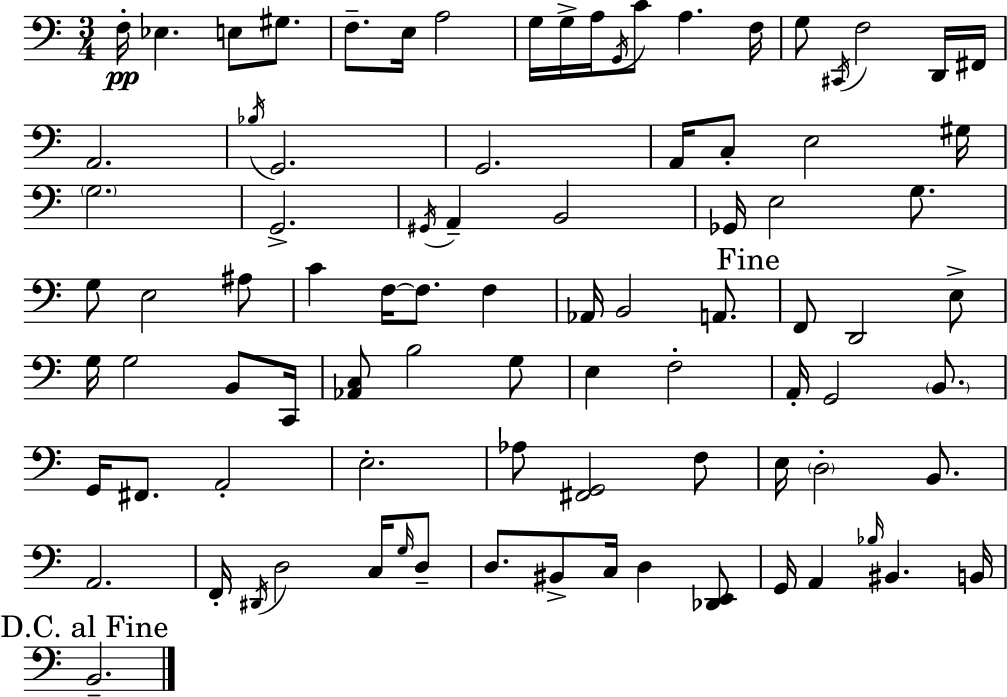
{
  \clef bass
  \numericTimeSignature
  \time 3/4
  \key a \minor
  f16-.\pp ees4. e8 gis8. | f8.-- e16 a2 | g16 g16-> a16 \acciaccatura { g,16 } c'8 a4. f16 | g8 \acciaccatura { cis,16 } f2 d,16 fis,16 | \break a,2. | \acciaccatura { bes16 } g,2. | g,2. | a,16 c8-. e2 gis16 | \break \parenthesize g2. | g,2.-> | \acciaccatura { gis,16 } a,4-- b,2 | ges,16 e2 g8. | \break g8 e2 ais8 | c'4 f16~ f8. f4 | aes,16 b,2 a,8. | \once \override Score.RehearsalMark.break-visibility = #begin-of-line-invisible \once \override Score.RehearsalMark.self-alignment-X = #RIGHT \mark "Fine" f,8 d,2 e8-> | \break g16 g2 b,8 c,16 | <aes, c>8 b2 g8 | e4 f2-. | a,16-. g,2 \parenthesize b,8. | \break g,16 fis,8. a,2-. | e2.-. | aes8 <fis, g,>2 f8 | e16 \parenthesize d2-. b,8. | \break a,2. | f,16-. \acciaccatura { dis,16 } d2 c16 \grace { g16 } d8-- | d8. bis,8-> c16 d4 <des, e,>8 | g,16 a,4 \grace { bes16 } bis,4. b,16 | \break b,2.-- | \once \override Score.RehearsalMark.break-visibility = #begin-of-line-invisible \once \override Score.RehearsalMark.self-alignment-X = #RIGHT \mark "D.C. al Fine" \bar "|."
}